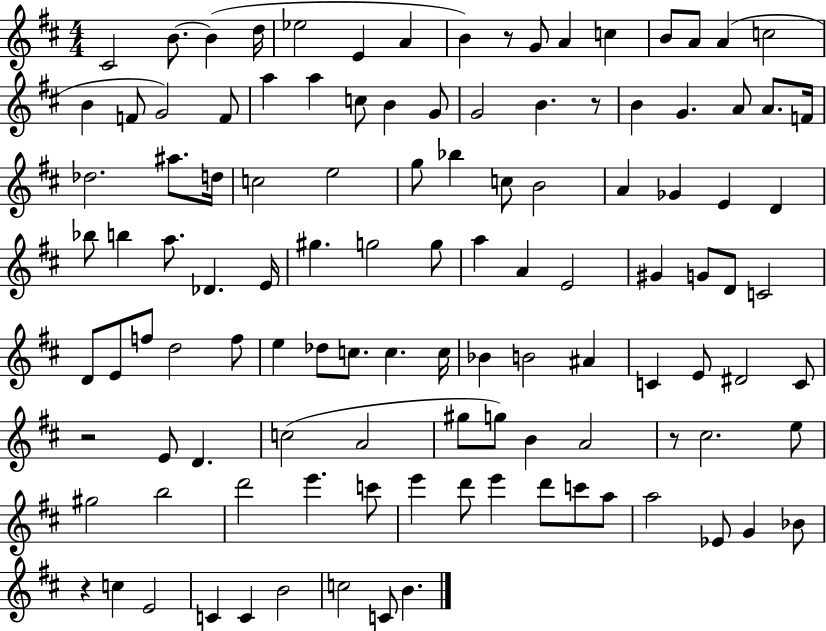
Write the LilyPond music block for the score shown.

{
  \clef treble
  \numericTimeSignature
  \time 4/4
  \key d \major
  cis'2 b'8.~ b'4( d''16 | ees''2 e'4 a'4 | b'4) r8 g'8 a'4 c''4 | b'8 a'8 a'4( c''2 | \break b'4 f'8 g'2) f'8 | a''4 a''4 c''8 b'4 g'8 | g'2 b'4. r8 | b'4 g'4. a'8 a'8. f'16 | \break des''2. ais''8. d''16 | c''2 e''2 | g''8 bes''4 c''8 b'2 | a'4 ges'4 e'4 d'4 | \break bes''8 b''4 a''8. des'4. e'16 | gis''4. g''2 g''8 | a''4 a'4 e'2 | gis'4 g'8 d'8 c'2 | \break d'8 e'8 f''8 d''2 f''8 | e''4 des''8 c''8. c''4. c''16 | bes'4 b'2 ais'4 | c'4 e'8 dis'2 c'8 | \break r2 e'8 d'4. | c''2( a'2 | gis''8 g''8) b'4 a'2 | r8 cis''2. e''8 | \break gis''2 b''2 | d'''2 e'''4. c'''8 | e'''4 d'''8 e'''4 d'''8 c'''8 a''8 | a''2 ees'8 g'4 bes'8 | \break r4 c''4 e'2 | c'4 c'4 b'2 | c''2 c'8 b'4. | \bar "|."
}